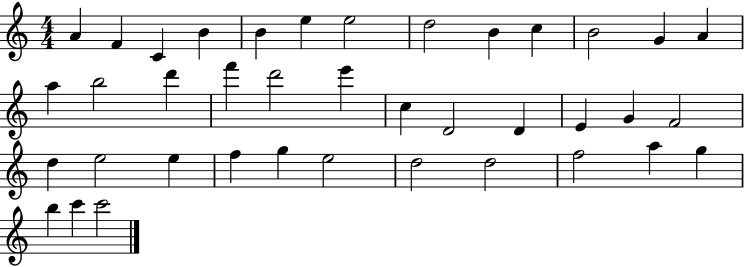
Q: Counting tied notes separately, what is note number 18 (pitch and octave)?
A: D6